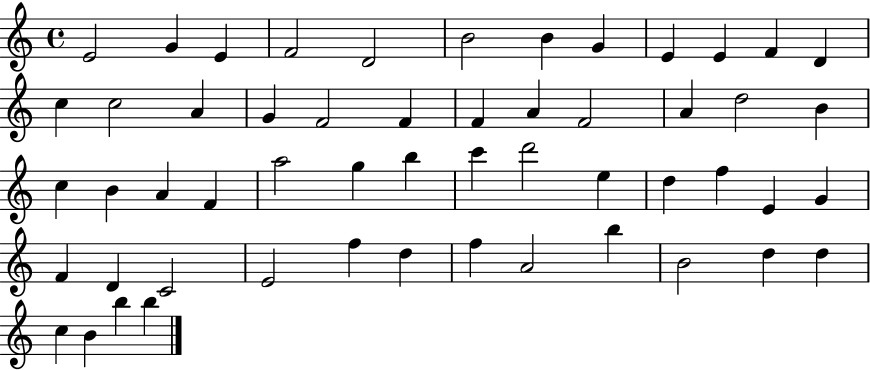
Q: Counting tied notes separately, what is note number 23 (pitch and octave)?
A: D5